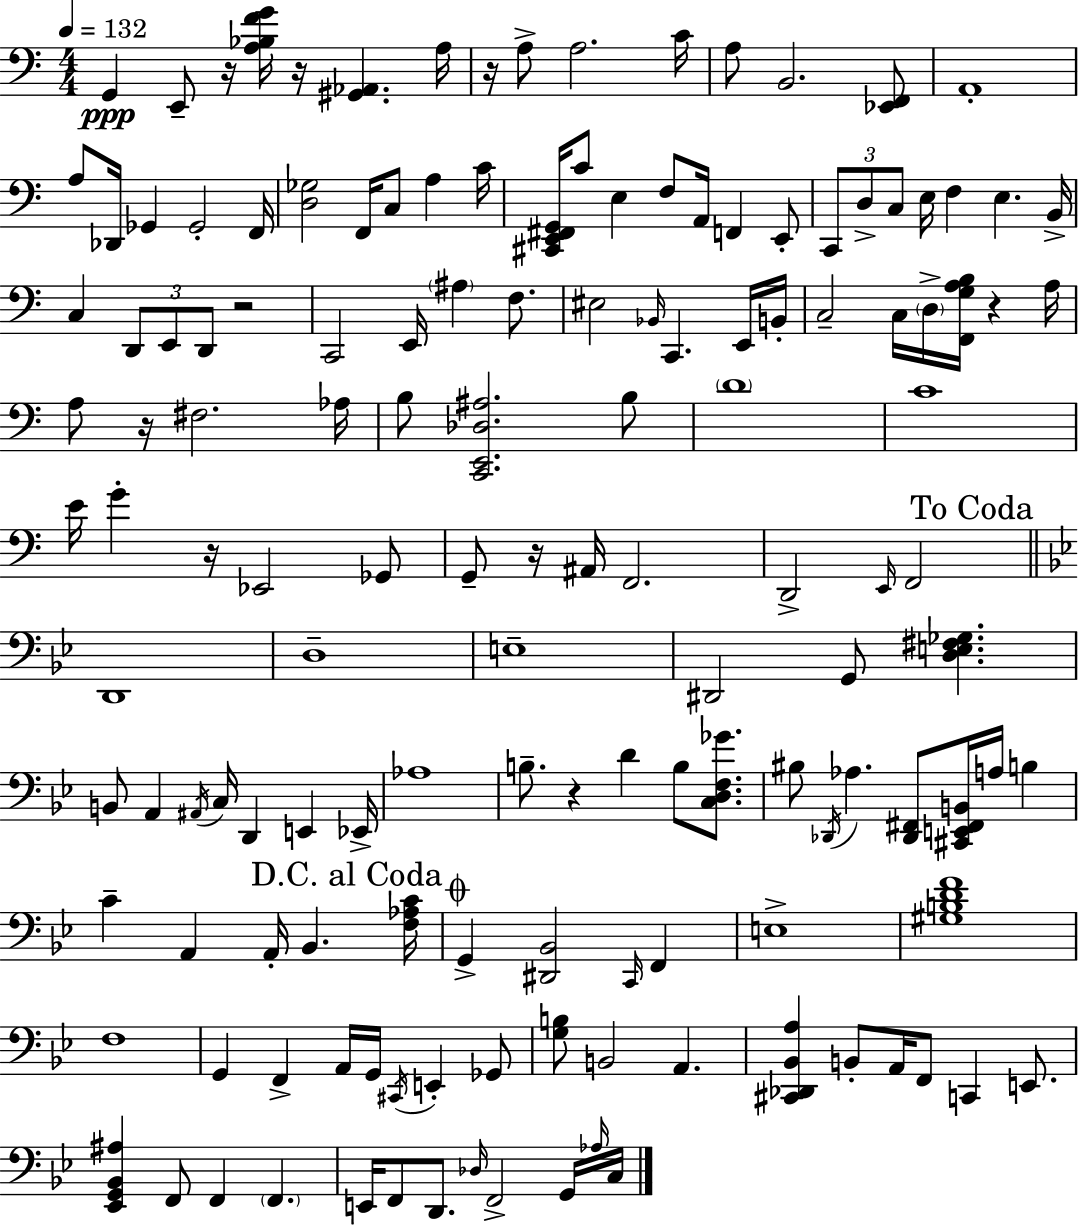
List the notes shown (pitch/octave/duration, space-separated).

G2/q E2/e R/s [A3,Bb3,F4,G4]/s R/s [G#2,Ab2]/q. A3/s R/s A3/e A3/h. C4/s A3/e B2/h. [Eb2,F2]/e A2/w A3/e Db2/s Gb2/q Gb2/h F2/s [D3,Gb3]/h F2/s C3/e A3/q C4/s [C#2,E2,F#2,G2]/s C4/e E3/q F3/e A2/s F2/q E2/e 3(C2/e D3/e C3/e) E3/s F3/q E3/q. B2/s C3/q 3(D2/e E2/e D2/e) R/h C2/h E2/s A#3/q F3/e. E#3/h {Bb2/s} C2/q. E2/s B2/s C3/h C3/s D3/s [F2,G3,A3,B3]/s R/q A3/s A3/e R/s F#3/h. Ab3/s B3/e [C2,E2,Db3,A#3]/h. B3/e D4/w C4/w E4/s G4/q R/s Eb2/h Gb2/e G2/e R/s A#2/s F2/h. D2/h {E2/s} F2/h D2/w D3/w E3/w D#2/h G2/e [D3,E3,F#3,Gb3]/q. B2/e A2/q {A#2/s} C3/s D2/q E2/q Eb2/s Ab3/w B3/e. R/q D4/q B3/e [C3,D3,F3,Gb4]/e. B#3/e {Db2/s} Ab3/q. [Db2,F#2]/e [C#2,E2,F#2,B2]/s A3/s B3/q C4/q A2/q A2/s Bb2/q. [F3,Ab3,C4]/s G2/q [D#2,Bb2]/h {C2/s} F2/q E3/w [G#3,B3,D4,F4]/w F3/w G2/q F2/q A2/s G2/s {C#2/s} E2/q Gb2/e [G3,B3]/e B2/h A2/q. [C#2,Db2,Bb2,A3]/q B2/e A2/s F2/e C2/q E2/e. [Eb2,G2,Bb2,A#3]/q F2/e F2/q F2/q. E2/s F2/e D2/e. {Db3/s} F2/h G2/s {Ab3/s} C3/s